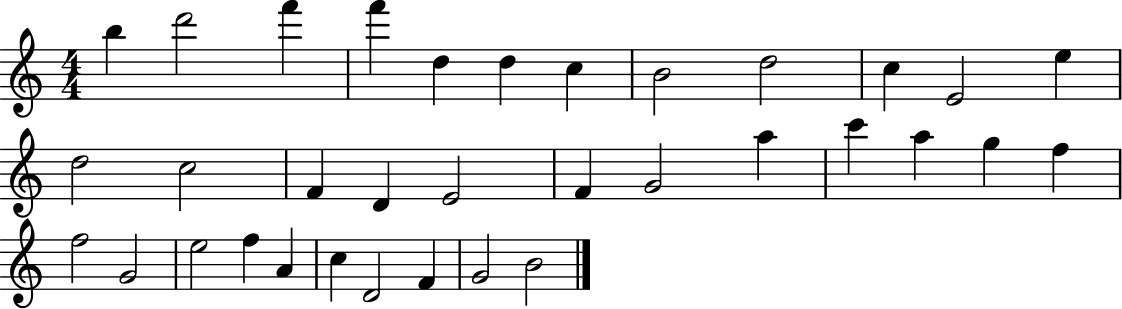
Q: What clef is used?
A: treble